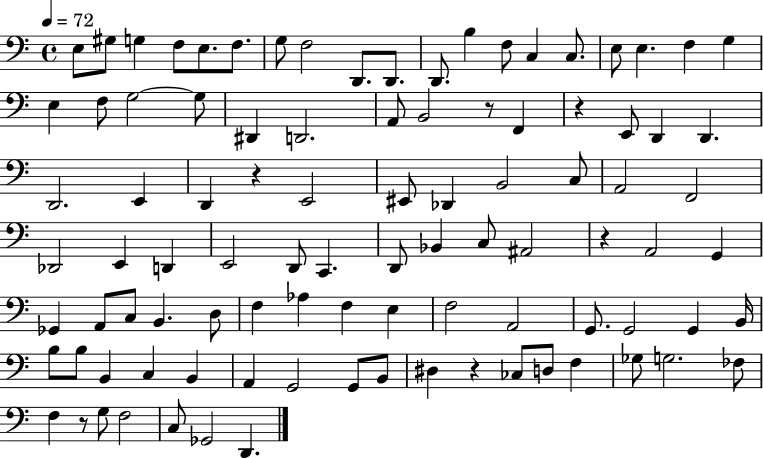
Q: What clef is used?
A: bass